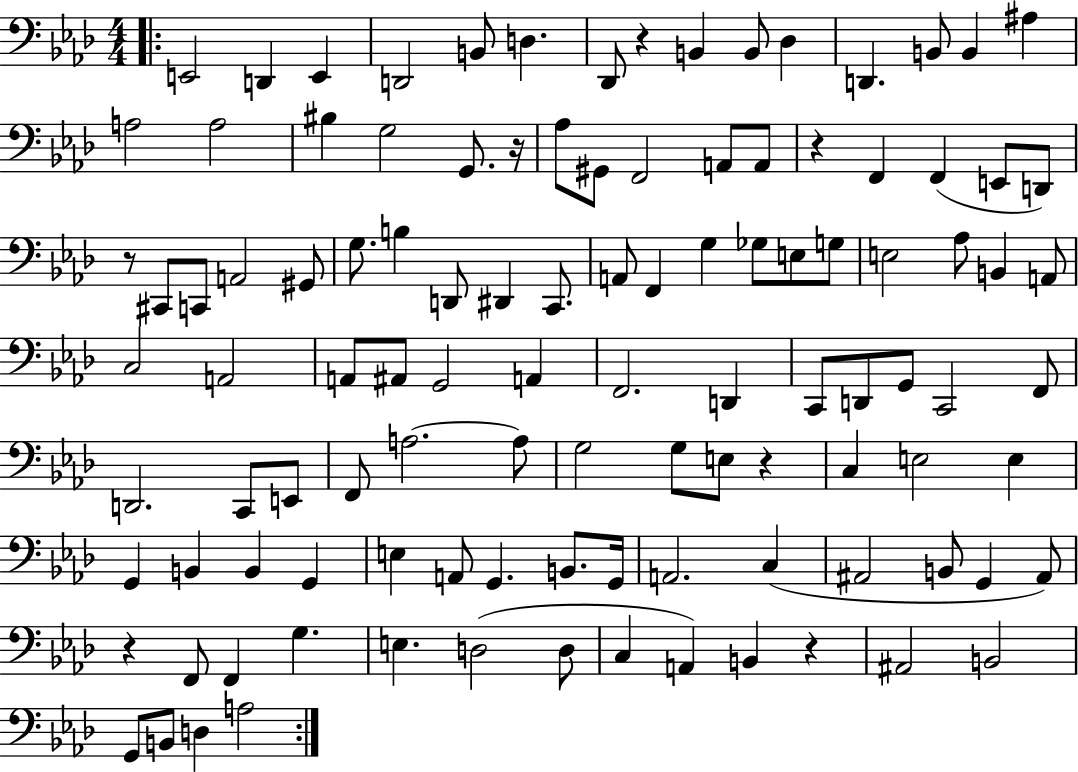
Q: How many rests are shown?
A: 7